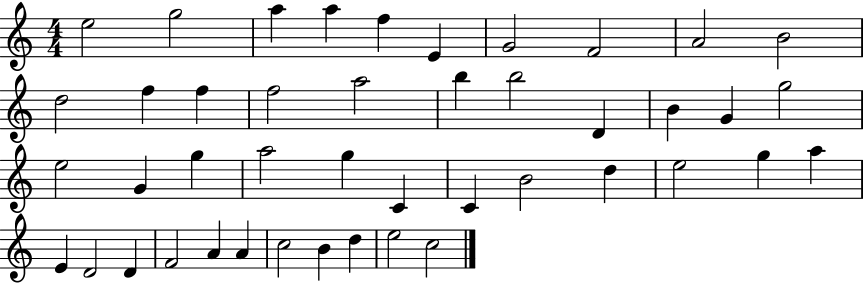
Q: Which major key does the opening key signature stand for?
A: C major